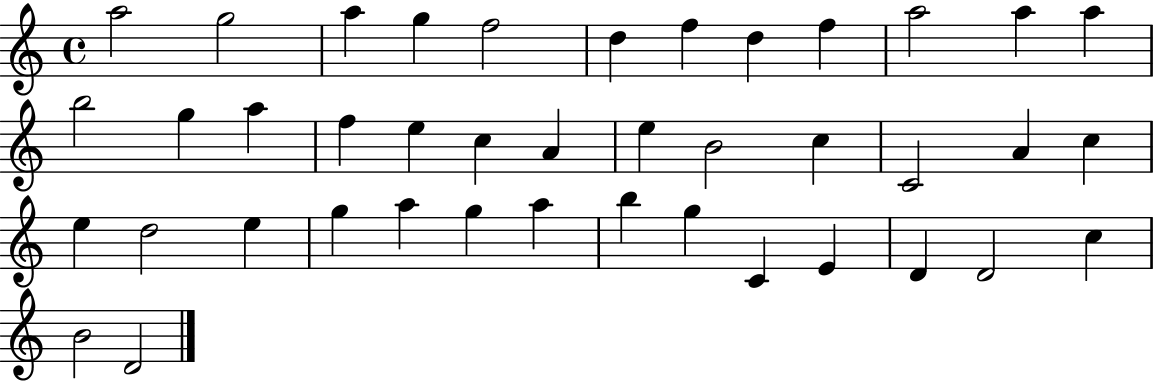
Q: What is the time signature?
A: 4/4